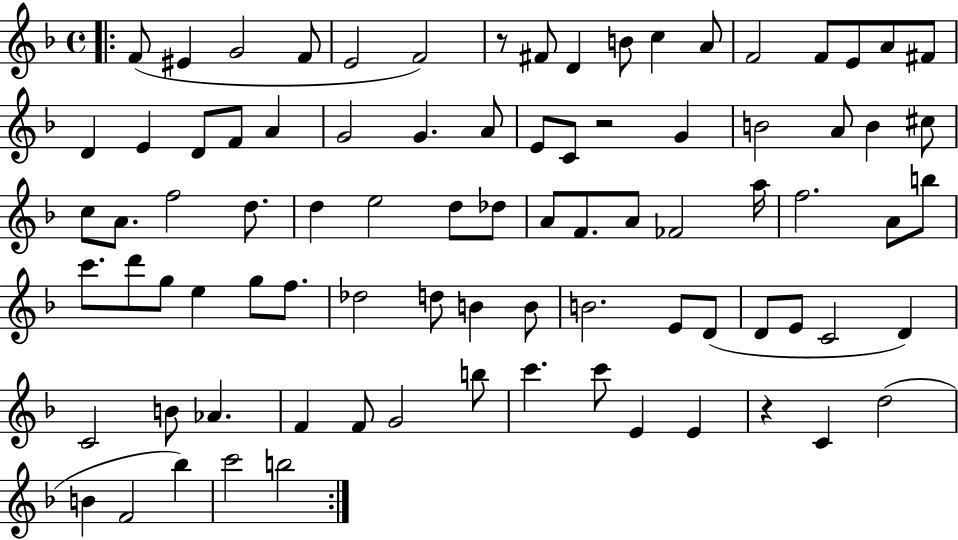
X:1
T:
M:C
L:1/8
K:F
|: (F ^E2 G4 F | E4 F4) | z ^F D2 =B c2 A | F4 F E A ^F |
D2 E2 D F A2 | G4 G3 A | E C z4 G2 | =B4 A =B2 ^c |
c A3/2 f4 d3/2 | d2 e4 d _d | A F3/2 A _F4 a/2 | f6 A =b |
c'3/2 d' g e2 g f3/2 | _d4 =d =B2 =B | =B6 E (D | D E C4 D2) |
C4 =B _A3 | F2 F G4 =b | c'3 c' E2 E2 | z2 C2 (d4 |
=B2 F4 _b2) | c'4 =b4 :|